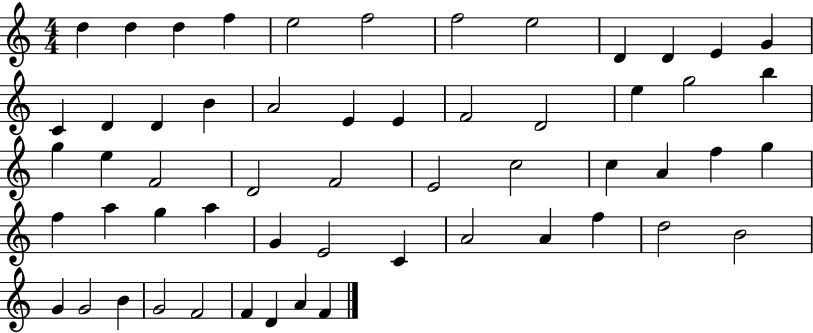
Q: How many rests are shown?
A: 0